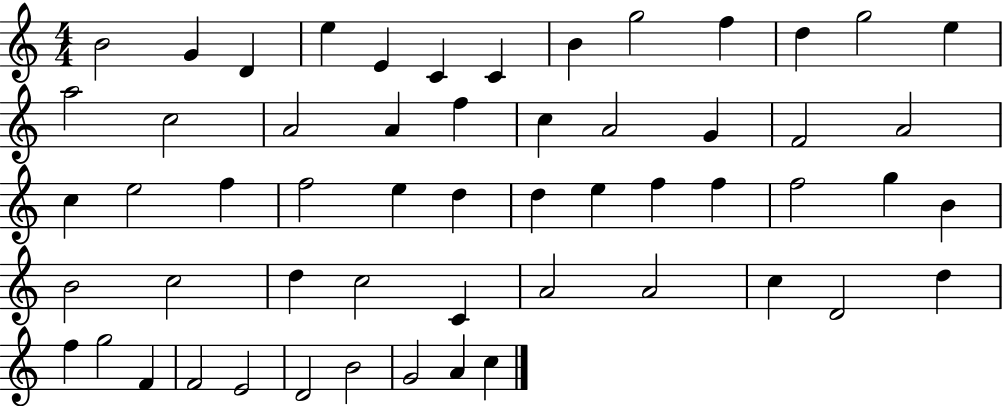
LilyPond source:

{
  \clef treble
  \numericTimeSignature
  \time 4/4
  \key c \major
  b'2 g'4 d'4 | e''4 e'4 c'4 c'4 | b'4 g''2 f''4 | d''4 g''2 e''4 | \break a''2 c''2 | a'2 a'4 f''4 | c''4 a'2 g'4 | f'2 a'2 | \break c''4 e''2 f''4 | f''2 e''4 d''4 | d''4 e''4 f''4 f''4 | f''2 g''4 b'4 | \break b'2 c''2 | d''4 c''2 c'4 | a'2 a'2 | c''4 d'2 d''4 | \break f''4 g''2 f'4 | f'2 e'2 | d'2 b'2 | g'2 a'4 c''4 | \break \bar "|."
}